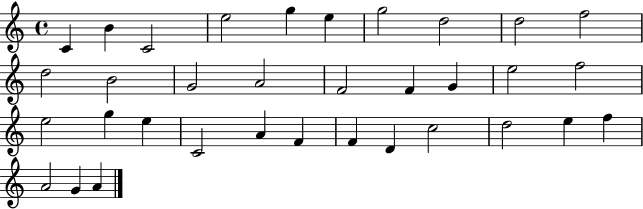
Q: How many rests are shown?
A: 0